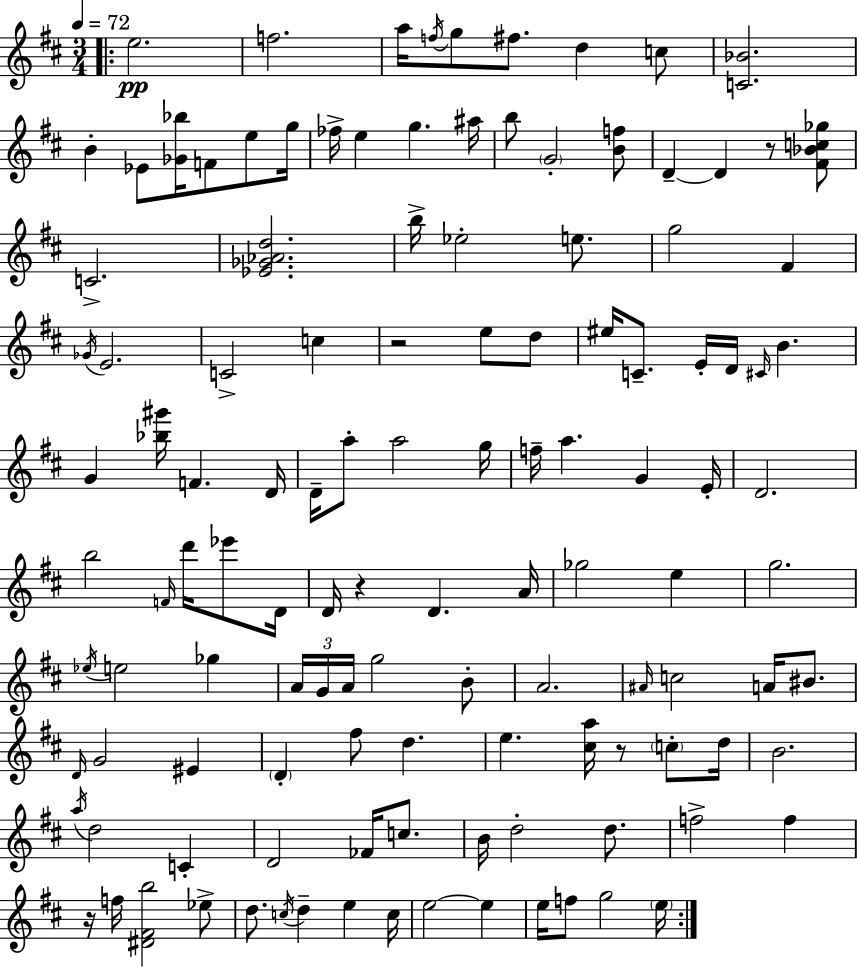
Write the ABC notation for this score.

X:1
T:
M:3/4
L:1/8
Q:1/4=72
K:D
|: !pp!e6 | =f6 | a/2 {/=f/2} g ^f3/2 d2 =c | [=C_B]6 |
.B2 _E [_G_b]/2 =F =e =g/2 | !accent!_f/2 e2 g3 ^a/2 | b .G4 [B=f] | !tenuto!D2- D2 z [F_B=c_g] |
!accent!=C6 | [_E_G_Ad]6 | !accent!b/2 ._e4 =e3/2 | g4 F2 |
{/_G/2} E6 | !accent!=C4 =c2 | z4 e d | ^e/2 !tenuto!=C3/2 .=E/2 D/2 {^C/2} B3 |
G2 [_b^g']/2 =F3 D/2 | !tenuto!D/2 .a a4 g/2 | !tenuto!=f/2 a3 G2 .E/2 | D6 |
b4 {=F/2} d'/2 _e' D/2 | D/2 z2 D3 A/2 | _g4 e2 | g6 |
{/_e/2} =e4 _g2 | (3A/2 G/2 A/2 g4 .B | A6 | {^A/2} =c4 =A/2 ^B3/2 |
{D/2} G4 ^E2 | .D2 f d3 | e3 [ca]/2 z .=c d/2 | B6 |
{/a/2} d4 .=C2 | D4 _F/2 =c3/2 | B/2 .d4 d3/2 | !accent!=f4 =f2 |
z/2 =f/2 [^D^Fb]4 !accent!_e | d3/2 {/=c/2} !tenuto!d2 e2 =c/2 | e4- e2 | e/2 =f g4 e/2 :|